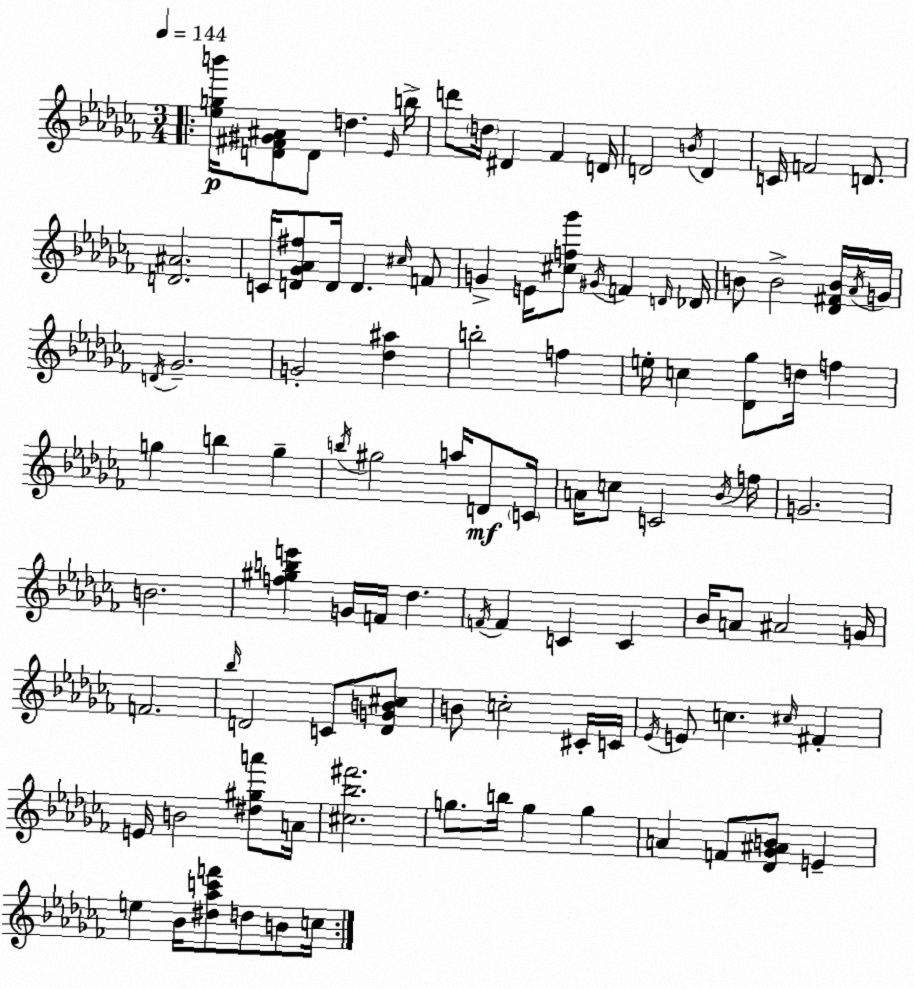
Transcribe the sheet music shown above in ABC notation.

X:1
T:
M:3/4
L:1/8
Q:1/4=144
K:Abm
|: !p![e=g=b']/2 [=D^F^G^A] =D =d3 {E/2} !accent!=b/2 | =d' =d/2 ^D2 F2 =D/2 | =D4 {/=B/2} =D2 | =C/2 =F4 =D3/2 |
[=D^A]6 | =C/2 [=DGA^f] =D/2 =D3 {^c/2} =F | !accent!=G2 =E/2 [^c=f_g'] {/^G/2} =F2 {=D/2} _D/2 | =B !accent!=B4 [D^F=B]/2 {/A/2} =G/2 |
{/=D/2} !tenuto!G6 | .=G4 [d^a]2 | .=b4 =f2 | .=e/2 =c2 [Dg] =d/2 =f2 |
=g2 =b2 !tenuto!=g2 | {/=b/2} ^g4 =a/2 !mf!=D =C/2 | =A/2 =c =C4 {/B/2} =f/2 | =G6 |
=B6 | [=f^g=b=e']2 =G/2 =F/2 d3 | {/=F/2} =F2 =C2 =C2 | B/2 =A ^A4 =G/2 |
=F6 | {b/2} =D4 =C [=D=G=B^c] | =B .=c4 .^C/2 =C/2 | {/E/2} =E =c3 {^c/2} .^F2 |
=E/2 =B4 [^d^g=a'] =A/2 | [^cb^f']6 | =g3/2 =b/2 =g2 =g2 | =A2 =F [DG^A=B] !tenuto!=E2 |
=e2 B/2 [^da=c'=f'] =d =B =c/2 :|